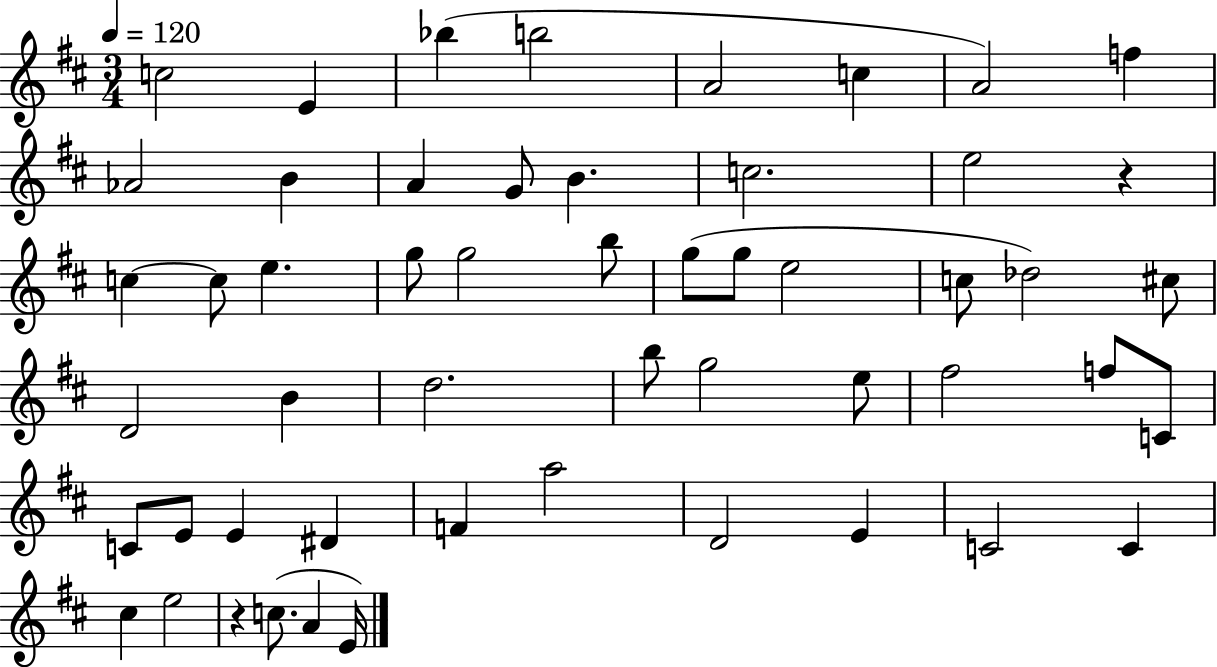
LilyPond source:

{
  \clef treble
  \numericTimeSignature
  \time 3/4
  \key d \major
  \tempo 4 = 120
  c''2 e'4 | bes''4( b''2 | a'2 c''4 | a'2) f''4 | \break aes'2 b'4 | a'4 g'8 b'4. | c''2. | e''2 r4 | \break c''4~ c''8 e''4. | g''8 g''2 b''8 | g''8( g''8 e''2 | c''8 des''2) cis''8 | \break d'2 b'4 | d''2. | b''8 g''2 e''8 | fis''2 f''8 c'8 | \break c'8 e'8 e'4 dis'4 | f'4 a''2 | d'2 e'4 | c'2 c'4 | \break cis''4 e''2 | r4 c''8.( a'4 e'16) | \bar "|."
}